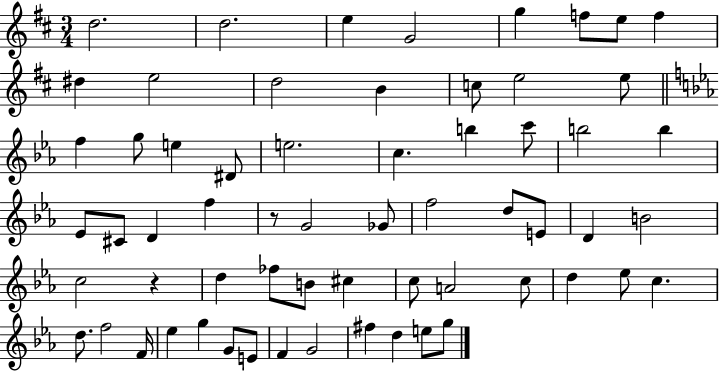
{
  \clef treble
  \numericTimeSignature
  \time 3/4
  \key d \major
  d''2. | d''2. | e''4 g'2 | g''4 f''8 e''8 f''4 | \break dis''4 e''2 | d''2 b'4 | c''8 e''2 e''8 | \bar "||" \break \key ees \major f''4 g''8 e''4 dis'8 | e''2. | c''4. b''4 c'''8 | b''2 b''4 | \break ees'8 cis'8 d'4 f''4 | r8 g'2 ges'8 | f''2 d''8 e'8 | d'4 b'2 | \break c''2 r4 | d''4 fes''8 b'8 cis''4 | c''8 a'2 c''8 | d''4 ees''8 c''4. | \break d''8. f''2 f'16 | ees''4 g''4 g'8 e'8 | f'4 g'2 | fis''4 d''4 e''8 g''8 | \break \bar "|."
}